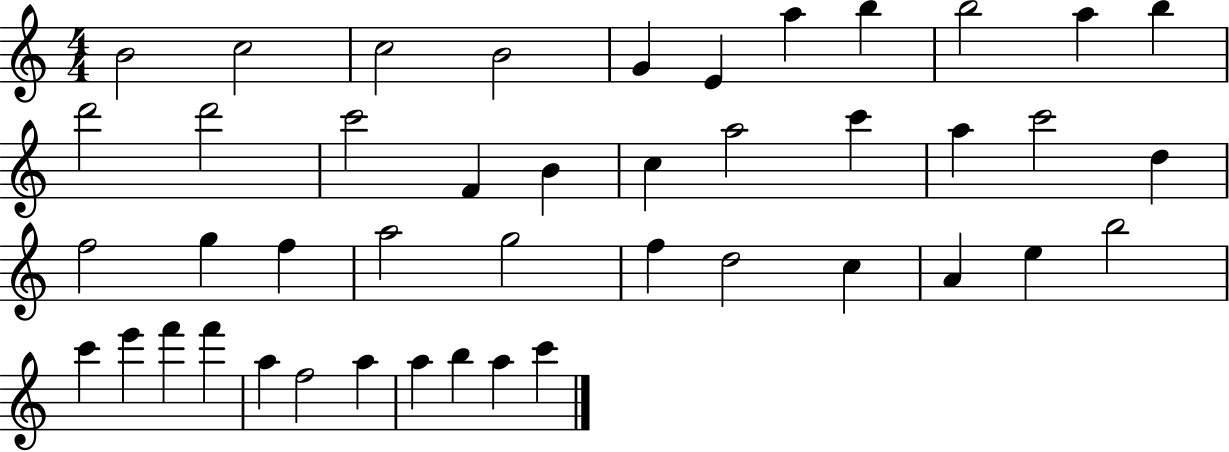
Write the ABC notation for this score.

X:1
T:
M:4/4
L:1/8
K:C
B4 c4 | c4 B4 | G2 E2 a2 b2 | b4 a2 b2 |
d'4 d'4 | c'4 F2 B2 | c2 a4 c'2 | a2 c'4 d2 |
f4 g2 f2 | a4 g4 | f2 d4 c2 | A2 e2 b4 |
c'2 e'2 f'2 f'2 | a2 f4 a2 | a2 b2 a2 c'2 |]